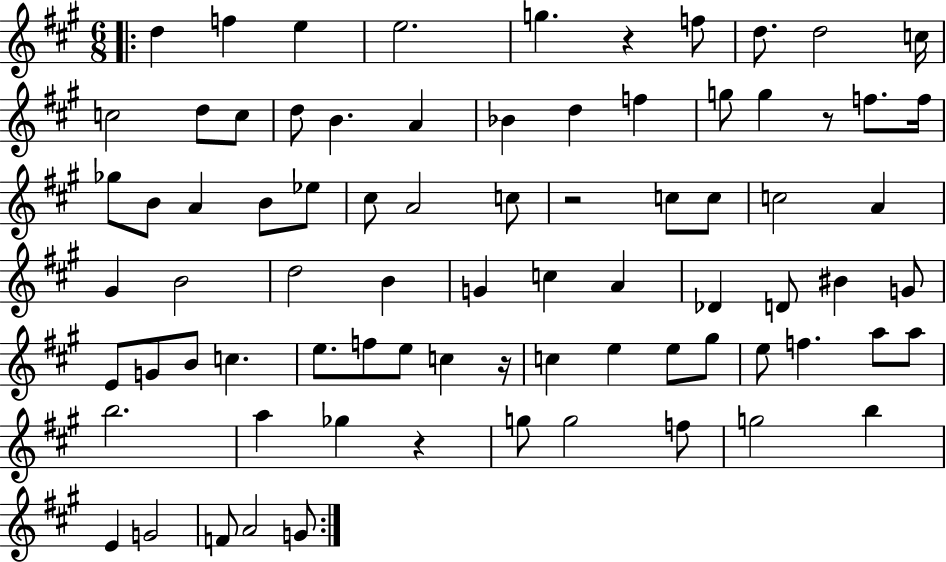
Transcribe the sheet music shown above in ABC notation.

X:1
T:
M:6/8
L:1/8
K:A
|: d2 =f2 e2 | e6 | =g3 z2 =f | d3/2 d4 =c/2 |
=c4 d =c | d B3 A2 | _B2 d2 =f2 | =g =g2 z =f3/2 =f/2 |
_g B A2 B _e | c A4 =c | z4 =c =c | =c4 A2 |
G2 B4 | d4 B2 | =G2 =c2 A2 | _D2 =D ^B2 =G |
E =G B =c3 | e3/2 =f e =c2 z/2 | =c2 e2 e g | e =f3 a a |
b6 | a2 _g2 z2 | =g =g4 =f | =g4 b2 |
E2 =G4 | =F A4 =G :|